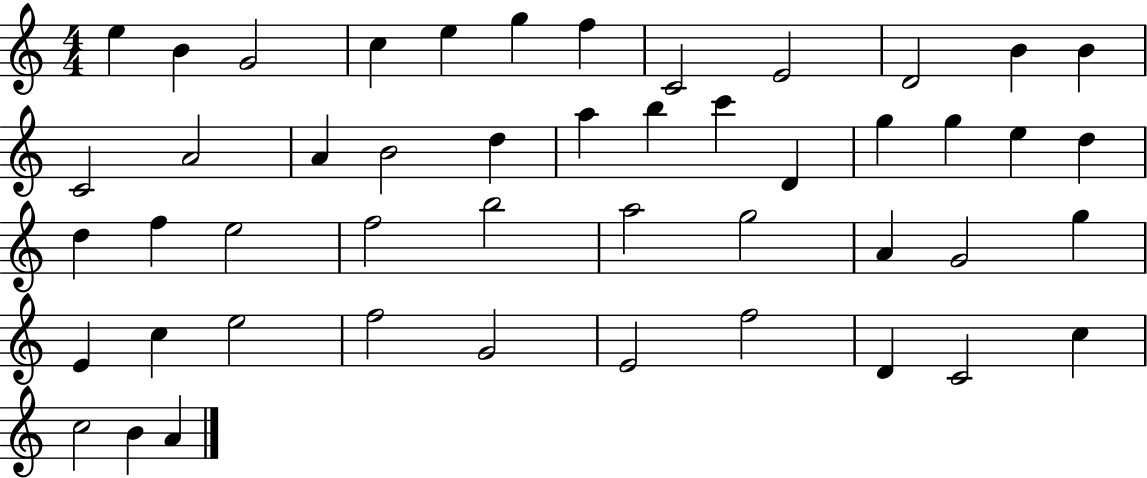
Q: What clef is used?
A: treble